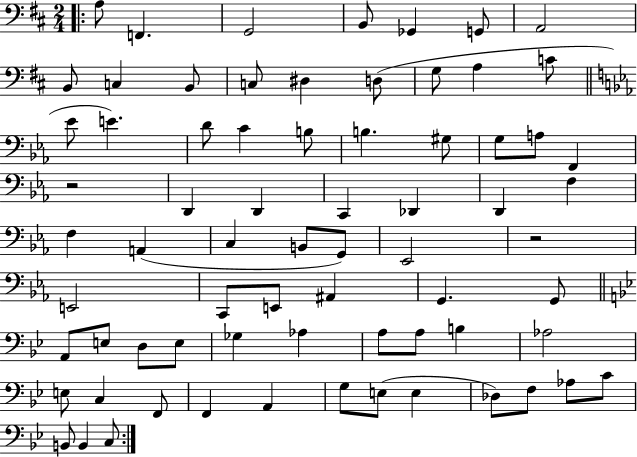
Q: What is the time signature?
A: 2/4